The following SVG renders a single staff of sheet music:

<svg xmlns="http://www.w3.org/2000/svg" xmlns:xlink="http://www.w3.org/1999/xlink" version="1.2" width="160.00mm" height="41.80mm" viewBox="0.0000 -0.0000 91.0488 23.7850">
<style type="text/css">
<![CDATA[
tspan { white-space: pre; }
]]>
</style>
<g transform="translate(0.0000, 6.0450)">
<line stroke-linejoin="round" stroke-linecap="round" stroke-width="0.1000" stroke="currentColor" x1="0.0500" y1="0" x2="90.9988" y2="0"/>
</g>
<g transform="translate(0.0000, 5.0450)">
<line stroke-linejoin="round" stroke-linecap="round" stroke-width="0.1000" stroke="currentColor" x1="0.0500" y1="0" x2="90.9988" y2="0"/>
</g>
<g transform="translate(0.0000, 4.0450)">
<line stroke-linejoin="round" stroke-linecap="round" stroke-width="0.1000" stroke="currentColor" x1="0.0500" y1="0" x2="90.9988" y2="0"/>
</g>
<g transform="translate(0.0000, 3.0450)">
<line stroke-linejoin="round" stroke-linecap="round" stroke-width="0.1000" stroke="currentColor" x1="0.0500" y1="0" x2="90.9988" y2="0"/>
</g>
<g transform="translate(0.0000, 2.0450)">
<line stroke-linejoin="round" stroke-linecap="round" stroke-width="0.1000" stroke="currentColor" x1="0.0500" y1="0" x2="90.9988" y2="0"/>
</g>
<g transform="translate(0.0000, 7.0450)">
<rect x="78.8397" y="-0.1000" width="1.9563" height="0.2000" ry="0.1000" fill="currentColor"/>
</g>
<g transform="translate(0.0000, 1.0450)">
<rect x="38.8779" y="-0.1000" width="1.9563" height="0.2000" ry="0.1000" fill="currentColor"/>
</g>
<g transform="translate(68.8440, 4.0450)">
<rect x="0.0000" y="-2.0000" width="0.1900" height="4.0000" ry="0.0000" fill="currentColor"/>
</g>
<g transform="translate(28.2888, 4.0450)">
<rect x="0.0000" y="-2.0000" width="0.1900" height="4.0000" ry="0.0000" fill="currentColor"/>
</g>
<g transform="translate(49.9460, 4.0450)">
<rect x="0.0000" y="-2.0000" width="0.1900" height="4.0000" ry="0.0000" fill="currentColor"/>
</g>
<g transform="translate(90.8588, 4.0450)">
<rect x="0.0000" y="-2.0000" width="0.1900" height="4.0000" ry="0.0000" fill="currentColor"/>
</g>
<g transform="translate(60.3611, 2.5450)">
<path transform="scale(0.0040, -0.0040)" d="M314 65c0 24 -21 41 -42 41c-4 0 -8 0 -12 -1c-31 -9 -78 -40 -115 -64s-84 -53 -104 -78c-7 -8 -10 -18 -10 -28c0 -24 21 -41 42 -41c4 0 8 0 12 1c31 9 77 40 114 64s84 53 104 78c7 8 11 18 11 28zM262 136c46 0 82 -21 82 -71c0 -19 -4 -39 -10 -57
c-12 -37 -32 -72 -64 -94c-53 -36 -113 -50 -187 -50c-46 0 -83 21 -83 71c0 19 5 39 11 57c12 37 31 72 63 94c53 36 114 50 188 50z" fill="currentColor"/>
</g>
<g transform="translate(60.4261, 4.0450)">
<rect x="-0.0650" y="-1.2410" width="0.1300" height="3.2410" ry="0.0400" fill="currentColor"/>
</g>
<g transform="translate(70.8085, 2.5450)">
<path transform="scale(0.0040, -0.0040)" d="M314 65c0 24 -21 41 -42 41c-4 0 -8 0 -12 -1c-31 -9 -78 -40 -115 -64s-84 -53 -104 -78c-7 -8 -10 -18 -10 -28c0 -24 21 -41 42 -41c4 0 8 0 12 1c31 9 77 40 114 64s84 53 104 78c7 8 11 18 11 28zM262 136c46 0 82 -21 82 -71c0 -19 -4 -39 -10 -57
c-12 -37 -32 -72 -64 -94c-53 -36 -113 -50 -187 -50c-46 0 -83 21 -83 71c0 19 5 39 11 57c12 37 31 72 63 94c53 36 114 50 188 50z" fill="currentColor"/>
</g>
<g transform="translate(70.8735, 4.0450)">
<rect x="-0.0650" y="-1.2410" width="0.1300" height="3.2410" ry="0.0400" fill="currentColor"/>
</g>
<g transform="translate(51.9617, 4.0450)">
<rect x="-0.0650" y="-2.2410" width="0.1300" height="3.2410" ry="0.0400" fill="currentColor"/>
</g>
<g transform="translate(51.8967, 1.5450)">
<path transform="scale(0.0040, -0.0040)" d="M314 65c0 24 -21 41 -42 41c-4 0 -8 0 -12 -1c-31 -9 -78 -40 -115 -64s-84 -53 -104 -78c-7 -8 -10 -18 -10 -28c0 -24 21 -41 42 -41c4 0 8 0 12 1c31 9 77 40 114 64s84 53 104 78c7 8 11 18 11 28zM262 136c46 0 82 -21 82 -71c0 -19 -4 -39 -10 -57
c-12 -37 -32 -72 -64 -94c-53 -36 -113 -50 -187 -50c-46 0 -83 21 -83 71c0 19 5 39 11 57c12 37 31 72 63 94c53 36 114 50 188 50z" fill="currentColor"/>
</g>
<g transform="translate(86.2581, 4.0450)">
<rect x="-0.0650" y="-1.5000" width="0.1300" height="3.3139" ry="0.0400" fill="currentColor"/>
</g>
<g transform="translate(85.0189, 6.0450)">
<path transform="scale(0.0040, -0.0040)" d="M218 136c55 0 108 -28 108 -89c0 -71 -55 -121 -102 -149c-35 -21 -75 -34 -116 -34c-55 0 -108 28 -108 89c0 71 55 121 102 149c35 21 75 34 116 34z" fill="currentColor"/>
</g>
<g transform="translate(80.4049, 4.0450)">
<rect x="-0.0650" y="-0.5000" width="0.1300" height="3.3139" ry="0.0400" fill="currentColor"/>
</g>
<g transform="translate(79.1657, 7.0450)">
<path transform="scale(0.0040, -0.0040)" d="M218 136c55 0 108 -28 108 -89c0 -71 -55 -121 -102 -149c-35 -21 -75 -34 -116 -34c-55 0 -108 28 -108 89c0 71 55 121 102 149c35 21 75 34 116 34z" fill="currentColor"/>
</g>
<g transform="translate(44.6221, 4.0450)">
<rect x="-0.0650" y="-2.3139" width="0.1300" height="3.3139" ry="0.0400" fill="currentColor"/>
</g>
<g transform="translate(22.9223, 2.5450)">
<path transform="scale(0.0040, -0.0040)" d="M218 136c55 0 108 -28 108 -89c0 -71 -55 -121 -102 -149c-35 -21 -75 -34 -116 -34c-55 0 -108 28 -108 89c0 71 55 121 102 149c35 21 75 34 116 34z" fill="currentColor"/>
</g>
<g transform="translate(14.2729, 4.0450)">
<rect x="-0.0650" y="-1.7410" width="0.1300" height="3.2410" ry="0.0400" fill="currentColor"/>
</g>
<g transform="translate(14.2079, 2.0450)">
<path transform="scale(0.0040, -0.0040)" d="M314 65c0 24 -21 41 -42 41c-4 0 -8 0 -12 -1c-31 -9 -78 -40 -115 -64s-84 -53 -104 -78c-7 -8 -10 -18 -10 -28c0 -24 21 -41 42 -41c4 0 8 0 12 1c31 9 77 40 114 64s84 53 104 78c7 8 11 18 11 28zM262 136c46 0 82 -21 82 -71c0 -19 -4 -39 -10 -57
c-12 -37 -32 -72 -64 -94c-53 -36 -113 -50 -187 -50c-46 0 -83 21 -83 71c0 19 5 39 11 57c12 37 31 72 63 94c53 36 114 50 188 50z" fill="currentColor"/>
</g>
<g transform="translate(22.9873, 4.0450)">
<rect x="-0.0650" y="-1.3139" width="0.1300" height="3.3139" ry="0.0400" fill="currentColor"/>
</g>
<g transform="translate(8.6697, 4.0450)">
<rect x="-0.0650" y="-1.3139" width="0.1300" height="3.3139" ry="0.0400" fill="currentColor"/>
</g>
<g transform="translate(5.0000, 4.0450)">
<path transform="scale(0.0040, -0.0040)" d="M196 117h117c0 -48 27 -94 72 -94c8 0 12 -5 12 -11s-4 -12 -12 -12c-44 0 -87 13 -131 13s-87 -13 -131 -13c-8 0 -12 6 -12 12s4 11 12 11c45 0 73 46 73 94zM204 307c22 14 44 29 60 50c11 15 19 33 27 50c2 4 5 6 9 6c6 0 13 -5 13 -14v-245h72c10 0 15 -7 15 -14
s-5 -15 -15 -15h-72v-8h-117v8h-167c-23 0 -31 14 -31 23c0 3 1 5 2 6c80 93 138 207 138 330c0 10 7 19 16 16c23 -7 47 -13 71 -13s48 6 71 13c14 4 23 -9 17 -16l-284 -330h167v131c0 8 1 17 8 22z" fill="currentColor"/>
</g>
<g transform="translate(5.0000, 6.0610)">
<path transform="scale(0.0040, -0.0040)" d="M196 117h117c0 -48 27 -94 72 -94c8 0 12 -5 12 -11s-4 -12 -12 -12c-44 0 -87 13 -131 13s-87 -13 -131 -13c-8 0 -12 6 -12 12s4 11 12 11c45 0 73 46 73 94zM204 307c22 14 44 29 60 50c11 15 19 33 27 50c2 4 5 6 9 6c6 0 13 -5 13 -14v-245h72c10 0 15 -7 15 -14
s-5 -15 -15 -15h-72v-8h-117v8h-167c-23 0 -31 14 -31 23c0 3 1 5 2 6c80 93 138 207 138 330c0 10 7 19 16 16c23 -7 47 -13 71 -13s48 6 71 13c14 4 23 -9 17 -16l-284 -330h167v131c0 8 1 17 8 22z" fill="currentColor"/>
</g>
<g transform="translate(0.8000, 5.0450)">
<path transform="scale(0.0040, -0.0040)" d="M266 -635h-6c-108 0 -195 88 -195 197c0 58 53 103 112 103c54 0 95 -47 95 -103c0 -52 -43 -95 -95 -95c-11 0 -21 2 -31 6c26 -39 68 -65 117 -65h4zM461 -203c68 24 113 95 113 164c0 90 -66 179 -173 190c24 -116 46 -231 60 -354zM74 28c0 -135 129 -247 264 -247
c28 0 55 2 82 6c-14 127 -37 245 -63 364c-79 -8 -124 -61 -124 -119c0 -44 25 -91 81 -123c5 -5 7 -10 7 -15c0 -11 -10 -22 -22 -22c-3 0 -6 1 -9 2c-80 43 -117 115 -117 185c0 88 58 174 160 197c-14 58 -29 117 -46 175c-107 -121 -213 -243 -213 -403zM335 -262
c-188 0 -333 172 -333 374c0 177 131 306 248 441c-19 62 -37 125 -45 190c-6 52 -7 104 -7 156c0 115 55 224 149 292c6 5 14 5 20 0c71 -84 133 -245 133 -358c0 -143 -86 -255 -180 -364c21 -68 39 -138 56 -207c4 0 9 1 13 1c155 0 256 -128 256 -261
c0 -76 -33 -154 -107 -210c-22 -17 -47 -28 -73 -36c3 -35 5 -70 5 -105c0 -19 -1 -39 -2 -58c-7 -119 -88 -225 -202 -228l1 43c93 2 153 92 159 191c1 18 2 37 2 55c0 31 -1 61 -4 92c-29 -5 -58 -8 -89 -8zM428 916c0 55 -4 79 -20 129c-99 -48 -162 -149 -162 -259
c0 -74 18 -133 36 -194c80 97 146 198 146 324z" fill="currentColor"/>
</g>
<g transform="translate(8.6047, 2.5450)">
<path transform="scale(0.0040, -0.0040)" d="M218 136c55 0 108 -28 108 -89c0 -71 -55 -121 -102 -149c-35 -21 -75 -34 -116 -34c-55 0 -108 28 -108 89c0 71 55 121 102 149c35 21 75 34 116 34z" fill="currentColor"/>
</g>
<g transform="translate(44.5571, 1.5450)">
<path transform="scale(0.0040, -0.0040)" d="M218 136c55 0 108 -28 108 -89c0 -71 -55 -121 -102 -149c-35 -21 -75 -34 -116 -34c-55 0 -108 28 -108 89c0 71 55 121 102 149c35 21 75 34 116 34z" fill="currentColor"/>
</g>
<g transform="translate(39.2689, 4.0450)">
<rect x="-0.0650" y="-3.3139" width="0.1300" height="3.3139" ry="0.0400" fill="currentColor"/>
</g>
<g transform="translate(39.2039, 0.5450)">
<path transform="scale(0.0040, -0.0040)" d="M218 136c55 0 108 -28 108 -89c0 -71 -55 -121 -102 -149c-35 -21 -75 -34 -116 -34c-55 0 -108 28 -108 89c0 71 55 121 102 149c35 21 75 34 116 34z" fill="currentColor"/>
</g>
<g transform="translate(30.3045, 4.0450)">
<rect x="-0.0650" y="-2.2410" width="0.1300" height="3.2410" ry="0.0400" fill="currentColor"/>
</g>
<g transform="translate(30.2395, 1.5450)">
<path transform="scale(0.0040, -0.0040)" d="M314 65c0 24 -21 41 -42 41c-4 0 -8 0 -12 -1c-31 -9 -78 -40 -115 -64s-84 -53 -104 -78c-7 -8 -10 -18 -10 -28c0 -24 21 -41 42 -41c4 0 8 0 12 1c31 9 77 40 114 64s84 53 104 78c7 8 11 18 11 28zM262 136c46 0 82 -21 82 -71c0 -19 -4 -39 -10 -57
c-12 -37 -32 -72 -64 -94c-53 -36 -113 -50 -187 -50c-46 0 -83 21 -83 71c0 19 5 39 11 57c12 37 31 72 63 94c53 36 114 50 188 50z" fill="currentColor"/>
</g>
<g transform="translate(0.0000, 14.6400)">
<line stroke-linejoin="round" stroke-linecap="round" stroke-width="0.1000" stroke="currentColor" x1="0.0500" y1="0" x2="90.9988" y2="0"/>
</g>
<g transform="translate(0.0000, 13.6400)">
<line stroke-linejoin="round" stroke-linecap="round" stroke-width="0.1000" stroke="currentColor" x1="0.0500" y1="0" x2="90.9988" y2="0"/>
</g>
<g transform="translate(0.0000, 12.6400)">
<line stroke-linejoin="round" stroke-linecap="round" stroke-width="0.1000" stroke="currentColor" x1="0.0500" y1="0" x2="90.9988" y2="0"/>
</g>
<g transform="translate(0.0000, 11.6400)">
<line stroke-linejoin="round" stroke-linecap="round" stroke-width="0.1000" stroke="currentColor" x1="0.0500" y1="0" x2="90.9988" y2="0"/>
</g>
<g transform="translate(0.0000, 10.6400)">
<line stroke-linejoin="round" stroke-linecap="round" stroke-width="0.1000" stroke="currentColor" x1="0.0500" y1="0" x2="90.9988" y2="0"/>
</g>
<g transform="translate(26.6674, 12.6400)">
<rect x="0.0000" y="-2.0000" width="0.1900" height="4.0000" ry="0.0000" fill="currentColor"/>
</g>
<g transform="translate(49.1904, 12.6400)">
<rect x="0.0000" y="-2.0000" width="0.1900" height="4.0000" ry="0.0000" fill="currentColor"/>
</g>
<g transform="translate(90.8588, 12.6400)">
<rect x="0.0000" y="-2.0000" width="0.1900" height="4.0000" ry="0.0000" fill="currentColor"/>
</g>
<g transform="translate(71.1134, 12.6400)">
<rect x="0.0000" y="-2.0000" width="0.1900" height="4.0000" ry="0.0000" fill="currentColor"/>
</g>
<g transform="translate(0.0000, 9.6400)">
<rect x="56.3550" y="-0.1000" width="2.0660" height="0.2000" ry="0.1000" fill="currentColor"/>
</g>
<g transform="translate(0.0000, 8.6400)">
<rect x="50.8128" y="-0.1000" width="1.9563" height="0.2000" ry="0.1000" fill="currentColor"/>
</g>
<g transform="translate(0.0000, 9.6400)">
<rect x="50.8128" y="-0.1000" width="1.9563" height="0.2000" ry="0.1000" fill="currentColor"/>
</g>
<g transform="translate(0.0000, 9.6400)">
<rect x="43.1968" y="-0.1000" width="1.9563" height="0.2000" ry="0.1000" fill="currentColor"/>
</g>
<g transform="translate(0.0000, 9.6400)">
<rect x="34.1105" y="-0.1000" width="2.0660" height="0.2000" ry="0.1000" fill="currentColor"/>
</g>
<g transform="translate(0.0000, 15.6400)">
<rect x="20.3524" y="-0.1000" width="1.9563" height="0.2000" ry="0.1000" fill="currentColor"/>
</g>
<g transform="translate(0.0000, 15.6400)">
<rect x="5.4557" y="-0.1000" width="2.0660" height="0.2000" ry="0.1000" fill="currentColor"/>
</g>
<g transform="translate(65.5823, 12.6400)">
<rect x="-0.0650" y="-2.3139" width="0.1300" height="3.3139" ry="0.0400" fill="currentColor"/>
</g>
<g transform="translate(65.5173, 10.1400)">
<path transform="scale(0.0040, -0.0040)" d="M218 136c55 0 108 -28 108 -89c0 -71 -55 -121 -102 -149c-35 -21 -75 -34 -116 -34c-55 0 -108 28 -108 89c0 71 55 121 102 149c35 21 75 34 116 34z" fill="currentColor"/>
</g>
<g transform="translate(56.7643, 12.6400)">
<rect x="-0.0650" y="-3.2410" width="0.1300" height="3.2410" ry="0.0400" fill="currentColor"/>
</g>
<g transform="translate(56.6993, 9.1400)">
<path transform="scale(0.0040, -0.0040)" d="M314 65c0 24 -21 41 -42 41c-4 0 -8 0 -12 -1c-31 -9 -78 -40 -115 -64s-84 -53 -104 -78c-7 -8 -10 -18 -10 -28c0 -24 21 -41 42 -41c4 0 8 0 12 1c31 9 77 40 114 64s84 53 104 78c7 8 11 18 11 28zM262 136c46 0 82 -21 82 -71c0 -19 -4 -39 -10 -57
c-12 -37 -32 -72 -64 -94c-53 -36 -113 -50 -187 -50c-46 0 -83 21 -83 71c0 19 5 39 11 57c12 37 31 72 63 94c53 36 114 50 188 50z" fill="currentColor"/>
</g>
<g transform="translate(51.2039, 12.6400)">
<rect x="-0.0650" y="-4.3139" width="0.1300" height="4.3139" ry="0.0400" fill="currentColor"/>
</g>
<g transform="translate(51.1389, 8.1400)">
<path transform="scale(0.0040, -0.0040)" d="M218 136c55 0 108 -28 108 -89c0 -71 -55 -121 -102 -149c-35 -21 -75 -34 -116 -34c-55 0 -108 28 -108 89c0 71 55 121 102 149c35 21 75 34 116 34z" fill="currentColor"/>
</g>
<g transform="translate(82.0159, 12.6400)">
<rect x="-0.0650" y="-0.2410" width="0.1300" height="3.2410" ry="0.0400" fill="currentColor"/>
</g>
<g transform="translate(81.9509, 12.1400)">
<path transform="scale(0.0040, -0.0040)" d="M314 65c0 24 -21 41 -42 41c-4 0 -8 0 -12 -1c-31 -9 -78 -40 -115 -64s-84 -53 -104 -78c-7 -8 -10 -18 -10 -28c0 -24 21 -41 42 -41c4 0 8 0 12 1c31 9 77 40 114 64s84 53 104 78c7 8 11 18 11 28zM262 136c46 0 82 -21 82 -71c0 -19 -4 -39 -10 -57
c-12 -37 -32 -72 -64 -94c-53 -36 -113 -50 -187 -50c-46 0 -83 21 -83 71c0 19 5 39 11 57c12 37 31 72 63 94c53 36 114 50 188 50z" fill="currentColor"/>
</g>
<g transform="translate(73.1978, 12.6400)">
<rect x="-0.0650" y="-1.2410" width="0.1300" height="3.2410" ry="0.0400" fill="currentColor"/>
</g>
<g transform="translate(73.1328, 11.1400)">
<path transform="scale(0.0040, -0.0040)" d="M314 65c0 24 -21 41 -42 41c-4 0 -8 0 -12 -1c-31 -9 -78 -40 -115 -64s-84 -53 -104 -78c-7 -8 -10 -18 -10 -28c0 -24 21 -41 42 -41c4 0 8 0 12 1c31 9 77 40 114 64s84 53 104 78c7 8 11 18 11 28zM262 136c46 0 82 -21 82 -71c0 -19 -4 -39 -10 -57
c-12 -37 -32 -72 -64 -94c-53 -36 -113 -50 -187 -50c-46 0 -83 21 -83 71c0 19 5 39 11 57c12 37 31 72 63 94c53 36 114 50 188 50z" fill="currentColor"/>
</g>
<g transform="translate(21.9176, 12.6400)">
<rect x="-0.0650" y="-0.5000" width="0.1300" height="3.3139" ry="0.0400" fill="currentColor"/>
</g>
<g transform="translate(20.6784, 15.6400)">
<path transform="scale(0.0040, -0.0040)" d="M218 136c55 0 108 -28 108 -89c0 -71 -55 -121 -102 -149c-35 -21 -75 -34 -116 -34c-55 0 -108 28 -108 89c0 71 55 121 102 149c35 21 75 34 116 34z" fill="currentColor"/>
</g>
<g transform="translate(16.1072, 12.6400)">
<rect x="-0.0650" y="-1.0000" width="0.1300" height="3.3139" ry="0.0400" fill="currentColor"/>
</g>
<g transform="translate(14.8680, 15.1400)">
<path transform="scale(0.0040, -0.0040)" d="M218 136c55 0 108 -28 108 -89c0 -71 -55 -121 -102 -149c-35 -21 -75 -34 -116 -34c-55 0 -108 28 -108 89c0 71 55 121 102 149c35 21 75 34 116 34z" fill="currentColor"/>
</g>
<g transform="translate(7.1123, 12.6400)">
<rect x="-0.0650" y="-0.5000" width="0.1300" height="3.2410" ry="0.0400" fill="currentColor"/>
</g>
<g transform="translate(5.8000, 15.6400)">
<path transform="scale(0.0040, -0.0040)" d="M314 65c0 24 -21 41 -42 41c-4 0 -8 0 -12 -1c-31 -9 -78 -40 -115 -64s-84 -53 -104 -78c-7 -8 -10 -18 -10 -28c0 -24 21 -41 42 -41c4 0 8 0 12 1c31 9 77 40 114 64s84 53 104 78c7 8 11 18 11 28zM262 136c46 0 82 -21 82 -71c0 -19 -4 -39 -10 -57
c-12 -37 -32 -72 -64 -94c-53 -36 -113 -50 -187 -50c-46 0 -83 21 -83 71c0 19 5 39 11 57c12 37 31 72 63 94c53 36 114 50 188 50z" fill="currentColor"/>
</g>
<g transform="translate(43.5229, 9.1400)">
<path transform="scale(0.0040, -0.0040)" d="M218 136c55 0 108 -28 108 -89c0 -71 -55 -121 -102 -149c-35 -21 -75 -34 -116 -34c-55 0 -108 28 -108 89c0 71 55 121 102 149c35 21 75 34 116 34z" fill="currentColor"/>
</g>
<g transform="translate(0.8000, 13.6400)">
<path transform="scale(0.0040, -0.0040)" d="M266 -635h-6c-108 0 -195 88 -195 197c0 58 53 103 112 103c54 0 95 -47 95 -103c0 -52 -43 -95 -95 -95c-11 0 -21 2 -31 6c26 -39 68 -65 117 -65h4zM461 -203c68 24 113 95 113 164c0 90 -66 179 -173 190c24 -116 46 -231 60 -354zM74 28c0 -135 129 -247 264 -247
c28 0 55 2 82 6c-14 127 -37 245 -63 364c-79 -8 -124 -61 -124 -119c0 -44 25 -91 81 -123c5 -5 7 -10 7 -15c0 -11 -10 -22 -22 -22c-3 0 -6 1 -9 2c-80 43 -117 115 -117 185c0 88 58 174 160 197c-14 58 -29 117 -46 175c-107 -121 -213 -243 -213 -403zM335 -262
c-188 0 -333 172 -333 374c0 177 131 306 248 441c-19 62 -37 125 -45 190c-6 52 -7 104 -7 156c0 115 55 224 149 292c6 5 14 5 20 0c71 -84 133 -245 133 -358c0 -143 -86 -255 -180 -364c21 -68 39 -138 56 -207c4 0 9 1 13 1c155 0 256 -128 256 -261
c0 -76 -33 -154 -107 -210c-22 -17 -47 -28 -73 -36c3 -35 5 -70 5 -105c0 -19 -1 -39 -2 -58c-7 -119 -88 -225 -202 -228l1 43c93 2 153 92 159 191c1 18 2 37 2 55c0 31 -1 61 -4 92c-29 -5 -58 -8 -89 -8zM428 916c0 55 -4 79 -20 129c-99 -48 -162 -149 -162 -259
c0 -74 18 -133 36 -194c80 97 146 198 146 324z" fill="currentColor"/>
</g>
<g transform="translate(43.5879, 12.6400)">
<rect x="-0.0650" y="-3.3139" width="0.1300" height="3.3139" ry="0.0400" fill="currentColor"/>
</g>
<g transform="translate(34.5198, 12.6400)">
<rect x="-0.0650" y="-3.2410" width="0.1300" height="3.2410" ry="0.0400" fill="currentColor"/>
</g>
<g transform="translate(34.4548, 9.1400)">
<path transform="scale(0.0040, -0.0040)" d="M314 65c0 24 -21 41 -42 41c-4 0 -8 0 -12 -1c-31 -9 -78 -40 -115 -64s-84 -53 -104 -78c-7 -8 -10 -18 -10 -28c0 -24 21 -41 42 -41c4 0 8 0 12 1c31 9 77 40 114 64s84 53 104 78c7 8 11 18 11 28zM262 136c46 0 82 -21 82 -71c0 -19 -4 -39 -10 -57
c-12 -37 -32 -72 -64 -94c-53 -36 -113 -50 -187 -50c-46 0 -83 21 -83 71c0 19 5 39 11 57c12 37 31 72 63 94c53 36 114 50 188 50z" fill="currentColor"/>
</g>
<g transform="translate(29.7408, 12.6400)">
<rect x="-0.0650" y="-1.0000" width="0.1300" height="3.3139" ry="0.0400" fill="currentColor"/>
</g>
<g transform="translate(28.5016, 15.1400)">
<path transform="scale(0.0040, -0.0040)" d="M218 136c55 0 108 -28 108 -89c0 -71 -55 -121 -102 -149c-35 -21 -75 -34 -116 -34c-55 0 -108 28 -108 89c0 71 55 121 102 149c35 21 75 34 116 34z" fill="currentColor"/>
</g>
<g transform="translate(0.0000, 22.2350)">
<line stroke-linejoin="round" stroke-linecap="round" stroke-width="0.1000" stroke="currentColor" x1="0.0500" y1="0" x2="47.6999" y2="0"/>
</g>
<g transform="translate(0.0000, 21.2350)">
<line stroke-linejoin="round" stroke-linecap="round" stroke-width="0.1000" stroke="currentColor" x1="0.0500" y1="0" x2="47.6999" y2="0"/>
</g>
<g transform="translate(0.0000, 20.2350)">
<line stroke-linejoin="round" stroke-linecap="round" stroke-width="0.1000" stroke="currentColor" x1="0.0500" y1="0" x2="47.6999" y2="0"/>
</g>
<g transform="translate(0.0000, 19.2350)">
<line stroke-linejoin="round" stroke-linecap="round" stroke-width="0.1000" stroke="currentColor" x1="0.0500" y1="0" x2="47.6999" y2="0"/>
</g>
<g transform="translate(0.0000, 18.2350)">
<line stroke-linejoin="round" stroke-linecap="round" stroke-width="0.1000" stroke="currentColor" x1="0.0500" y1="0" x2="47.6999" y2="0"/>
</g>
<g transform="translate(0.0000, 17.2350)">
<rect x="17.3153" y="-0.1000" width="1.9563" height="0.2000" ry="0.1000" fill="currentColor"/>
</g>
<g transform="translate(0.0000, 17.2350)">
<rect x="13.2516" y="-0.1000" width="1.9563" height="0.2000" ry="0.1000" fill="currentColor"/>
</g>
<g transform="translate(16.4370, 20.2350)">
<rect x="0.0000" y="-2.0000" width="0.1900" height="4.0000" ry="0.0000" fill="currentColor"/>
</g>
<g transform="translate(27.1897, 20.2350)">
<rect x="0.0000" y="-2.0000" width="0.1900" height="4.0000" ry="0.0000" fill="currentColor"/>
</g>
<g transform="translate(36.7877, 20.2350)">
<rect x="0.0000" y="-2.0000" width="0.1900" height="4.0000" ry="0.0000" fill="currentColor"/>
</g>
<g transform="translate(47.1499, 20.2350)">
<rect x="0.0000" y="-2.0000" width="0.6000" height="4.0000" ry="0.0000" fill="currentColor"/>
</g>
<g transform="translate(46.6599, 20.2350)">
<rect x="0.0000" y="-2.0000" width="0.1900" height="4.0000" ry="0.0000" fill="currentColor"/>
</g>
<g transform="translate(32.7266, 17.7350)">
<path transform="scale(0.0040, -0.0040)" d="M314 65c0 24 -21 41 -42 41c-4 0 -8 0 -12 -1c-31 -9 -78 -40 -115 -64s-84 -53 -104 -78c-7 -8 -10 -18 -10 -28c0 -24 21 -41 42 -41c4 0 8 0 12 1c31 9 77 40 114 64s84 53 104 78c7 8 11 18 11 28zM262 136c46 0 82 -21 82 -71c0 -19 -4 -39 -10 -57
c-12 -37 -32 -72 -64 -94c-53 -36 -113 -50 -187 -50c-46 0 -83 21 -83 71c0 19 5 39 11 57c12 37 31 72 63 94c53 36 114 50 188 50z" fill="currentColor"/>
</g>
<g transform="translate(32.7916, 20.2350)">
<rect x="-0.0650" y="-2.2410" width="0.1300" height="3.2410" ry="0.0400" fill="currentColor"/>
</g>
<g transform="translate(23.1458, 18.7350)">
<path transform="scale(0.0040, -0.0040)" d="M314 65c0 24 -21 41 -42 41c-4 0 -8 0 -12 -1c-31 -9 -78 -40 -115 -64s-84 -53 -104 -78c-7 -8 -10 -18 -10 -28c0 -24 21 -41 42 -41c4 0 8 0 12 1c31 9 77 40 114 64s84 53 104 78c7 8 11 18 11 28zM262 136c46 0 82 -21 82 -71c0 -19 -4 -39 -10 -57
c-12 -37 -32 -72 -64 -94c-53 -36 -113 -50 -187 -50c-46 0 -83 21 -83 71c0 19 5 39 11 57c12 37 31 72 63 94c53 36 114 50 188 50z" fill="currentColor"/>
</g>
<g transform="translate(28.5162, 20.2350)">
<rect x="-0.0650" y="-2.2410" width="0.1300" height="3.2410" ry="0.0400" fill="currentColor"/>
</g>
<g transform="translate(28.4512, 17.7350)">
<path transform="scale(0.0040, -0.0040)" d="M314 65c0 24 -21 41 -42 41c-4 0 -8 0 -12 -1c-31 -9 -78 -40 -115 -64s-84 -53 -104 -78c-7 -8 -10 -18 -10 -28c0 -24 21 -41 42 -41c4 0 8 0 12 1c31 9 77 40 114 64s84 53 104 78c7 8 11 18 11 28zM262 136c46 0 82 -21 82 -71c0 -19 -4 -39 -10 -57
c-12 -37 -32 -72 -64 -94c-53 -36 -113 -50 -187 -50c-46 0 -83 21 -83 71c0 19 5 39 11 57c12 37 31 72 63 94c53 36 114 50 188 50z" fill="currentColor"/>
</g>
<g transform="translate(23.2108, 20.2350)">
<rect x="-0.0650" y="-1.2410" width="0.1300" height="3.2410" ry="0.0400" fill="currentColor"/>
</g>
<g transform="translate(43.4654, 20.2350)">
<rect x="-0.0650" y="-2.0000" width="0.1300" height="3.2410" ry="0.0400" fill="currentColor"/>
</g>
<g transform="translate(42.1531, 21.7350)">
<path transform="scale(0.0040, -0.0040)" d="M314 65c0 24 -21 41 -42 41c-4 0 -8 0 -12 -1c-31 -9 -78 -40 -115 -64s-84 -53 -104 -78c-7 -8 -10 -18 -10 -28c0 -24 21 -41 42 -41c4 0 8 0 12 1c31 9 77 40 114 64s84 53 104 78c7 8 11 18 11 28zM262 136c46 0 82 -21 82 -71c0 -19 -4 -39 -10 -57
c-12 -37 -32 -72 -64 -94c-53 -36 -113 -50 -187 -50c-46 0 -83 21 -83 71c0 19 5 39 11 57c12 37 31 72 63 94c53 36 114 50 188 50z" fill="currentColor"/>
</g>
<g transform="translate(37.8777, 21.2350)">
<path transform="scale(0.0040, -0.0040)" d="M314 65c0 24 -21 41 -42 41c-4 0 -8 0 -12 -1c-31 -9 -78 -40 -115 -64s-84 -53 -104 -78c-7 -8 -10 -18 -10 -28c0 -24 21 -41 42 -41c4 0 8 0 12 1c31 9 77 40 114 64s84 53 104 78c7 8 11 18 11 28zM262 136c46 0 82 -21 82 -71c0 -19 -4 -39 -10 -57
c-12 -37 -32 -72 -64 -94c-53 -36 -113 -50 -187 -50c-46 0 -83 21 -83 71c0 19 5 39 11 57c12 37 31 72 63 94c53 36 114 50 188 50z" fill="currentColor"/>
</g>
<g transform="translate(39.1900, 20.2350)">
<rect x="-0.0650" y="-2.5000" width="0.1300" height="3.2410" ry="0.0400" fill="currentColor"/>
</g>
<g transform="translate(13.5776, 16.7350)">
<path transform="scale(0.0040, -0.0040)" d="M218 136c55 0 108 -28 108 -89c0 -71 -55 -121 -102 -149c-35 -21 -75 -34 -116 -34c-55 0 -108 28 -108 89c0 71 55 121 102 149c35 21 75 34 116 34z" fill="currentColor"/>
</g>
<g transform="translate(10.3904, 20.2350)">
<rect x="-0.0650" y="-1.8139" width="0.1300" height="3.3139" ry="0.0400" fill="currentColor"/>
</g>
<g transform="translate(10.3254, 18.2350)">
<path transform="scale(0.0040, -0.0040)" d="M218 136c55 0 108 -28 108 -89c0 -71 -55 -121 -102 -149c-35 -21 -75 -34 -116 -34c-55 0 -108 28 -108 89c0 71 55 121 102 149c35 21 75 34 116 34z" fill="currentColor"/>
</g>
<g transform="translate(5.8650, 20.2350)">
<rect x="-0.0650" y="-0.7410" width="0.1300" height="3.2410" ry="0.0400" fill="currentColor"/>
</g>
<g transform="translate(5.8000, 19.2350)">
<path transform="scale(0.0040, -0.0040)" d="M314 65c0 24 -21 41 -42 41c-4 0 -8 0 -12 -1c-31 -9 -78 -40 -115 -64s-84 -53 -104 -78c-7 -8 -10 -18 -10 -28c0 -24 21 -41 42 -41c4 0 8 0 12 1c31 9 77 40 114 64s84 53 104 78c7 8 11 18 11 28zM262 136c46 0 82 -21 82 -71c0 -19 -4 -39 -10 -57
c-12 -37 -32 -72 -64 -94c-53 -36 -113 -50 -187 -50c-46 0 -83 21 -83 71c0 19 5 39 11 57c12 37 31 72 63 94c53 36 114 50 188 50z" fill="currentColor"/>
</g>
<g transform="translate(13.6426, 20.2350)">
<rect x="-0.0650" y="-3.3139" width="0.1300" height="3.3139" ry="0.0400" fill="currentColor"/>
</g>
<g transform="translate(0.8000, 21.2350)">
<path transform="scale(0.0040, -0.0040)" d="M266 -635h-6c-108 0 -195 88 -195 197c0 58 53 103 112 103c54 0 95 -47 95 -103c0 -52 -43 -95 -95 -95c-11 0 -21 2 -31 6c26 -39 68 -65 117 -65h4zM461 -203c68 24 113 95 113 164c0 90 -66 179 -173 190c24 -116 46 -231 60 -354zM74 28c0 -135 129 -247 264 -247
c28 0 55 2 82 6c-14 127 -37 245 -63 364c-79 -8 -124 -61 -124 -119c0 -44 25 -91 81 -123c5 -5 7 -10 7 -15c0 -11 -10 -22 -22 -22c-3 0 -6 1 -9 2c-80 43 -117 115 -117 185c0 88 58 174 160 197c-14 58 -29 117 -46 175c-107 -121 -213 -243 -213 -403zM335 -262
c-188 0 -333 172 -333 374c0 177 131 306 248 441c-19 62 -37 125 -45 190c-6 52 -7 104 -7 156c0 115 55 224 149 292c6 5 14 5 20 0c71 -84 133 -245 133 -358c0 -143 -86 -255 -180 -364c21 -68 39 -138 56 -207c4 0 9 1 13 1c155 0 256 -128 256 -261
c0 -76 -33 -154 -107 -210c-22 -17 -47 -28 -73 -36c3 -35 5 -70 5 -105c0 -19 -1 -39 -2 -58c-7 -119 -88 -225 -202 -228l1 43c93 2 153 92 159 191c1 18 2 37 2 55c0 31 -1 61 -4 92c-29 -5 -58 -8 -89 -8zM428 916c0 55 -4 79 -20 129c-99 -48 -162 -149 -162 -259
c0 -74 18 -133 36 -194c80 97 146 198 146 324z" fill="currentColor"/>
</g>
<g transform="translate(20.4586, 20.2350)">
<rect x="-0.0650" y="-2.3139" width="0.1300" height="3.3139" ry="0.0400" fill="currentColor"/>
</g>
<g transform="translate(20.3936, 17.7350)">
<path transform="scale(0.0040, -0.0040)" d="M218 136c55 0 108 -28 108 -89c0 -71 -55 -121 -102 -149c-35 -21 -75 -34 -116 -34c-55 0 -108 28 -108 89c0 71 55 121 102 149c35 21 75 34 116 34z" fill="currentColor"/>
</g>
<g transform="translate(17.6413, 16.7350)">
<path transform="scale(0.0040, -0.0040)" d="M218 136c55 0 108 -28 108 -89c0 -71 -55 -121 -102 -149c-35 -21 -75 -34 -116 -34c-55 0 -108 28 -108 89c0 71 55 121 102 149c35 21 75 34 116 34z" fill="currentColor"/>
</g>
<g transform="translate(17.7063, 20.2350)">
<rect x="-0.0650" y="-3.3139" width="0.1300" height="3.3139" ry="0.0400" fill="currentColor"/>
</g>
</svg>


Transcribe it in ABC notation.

X:1
T:
M:4/4
L:1/8
K:C
e2 f4 e2 | g4 b2 g2 | g4 e4 | e4 C2 E2 |
C4 D2 C2 | D2 b4 b2 | d'2 b4 g2 | e4 c4 |
d4 f2 b2 | b2 g2 e4 | g4 g4 | G4 F4 |]